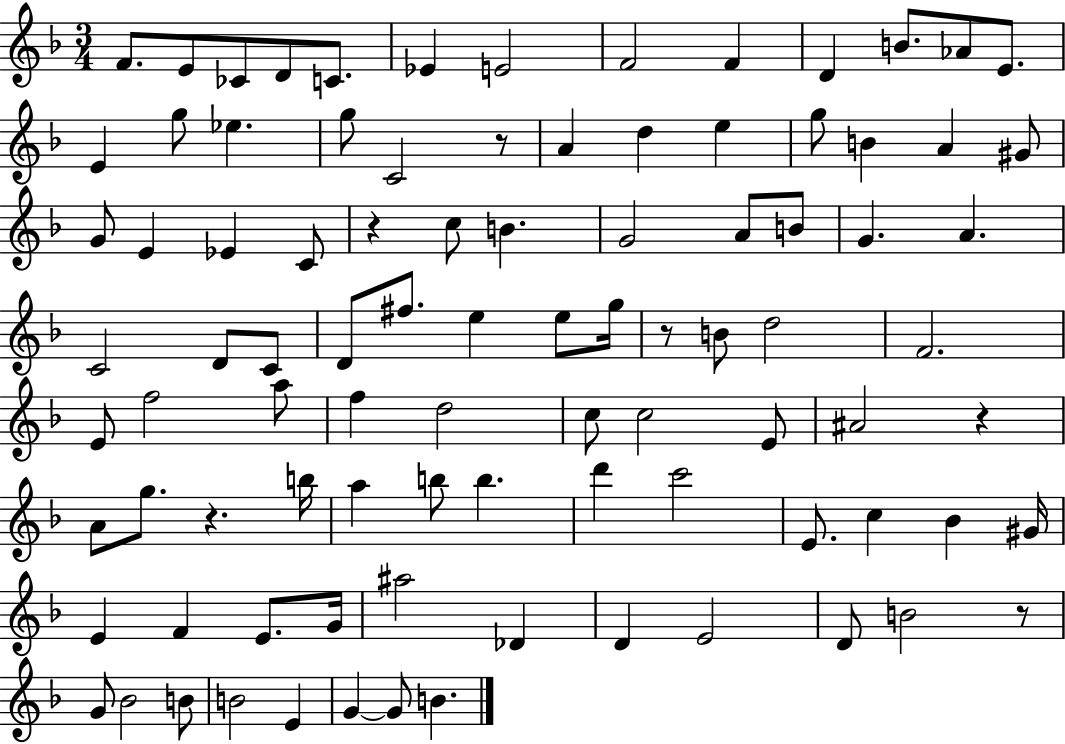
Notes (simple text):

F4/e. E4/e Cb4/e D4/e C4/e. Eb4/q E4/h F4/h F4/q D4/q B4/e. Ab4/e E4/e. E4/q G5/e Eb5/q. G5/e C4/h R/e A4/q D5/q E5/q G5/e B4/q A4/q G#4/e G4/e E4/q Eb4/q C4/e R/q C5/e B4/q. G4/h A4/e B4/e G4/q. A4/q. C4/h D4/e C4/e D4/e F#5/e. E5/q E5/e G5/s R/e B4/e D5/h F4/h. E4/e F5/h A5/e F5/q D5/h C5/e C5/h E4/e A#4/h R/q A4/e G5/e. R/q. B5/s A5/q B5/e B5/q. D6/q C6/h E4/e. C5/q Bb4/q G#4/s E4/q F4/q E4/e. G4/s A#5/h Db4/q D4/q E4/h D4/e B4/h R/e G4/e Bb4/h B4/e B4/h E4/q G4/q G4/e B4/q.